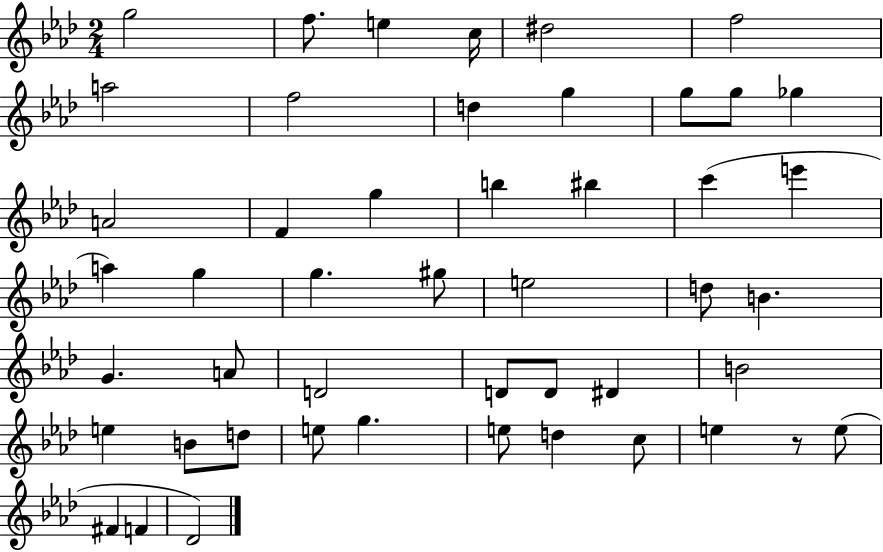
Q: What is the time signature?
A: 2/4